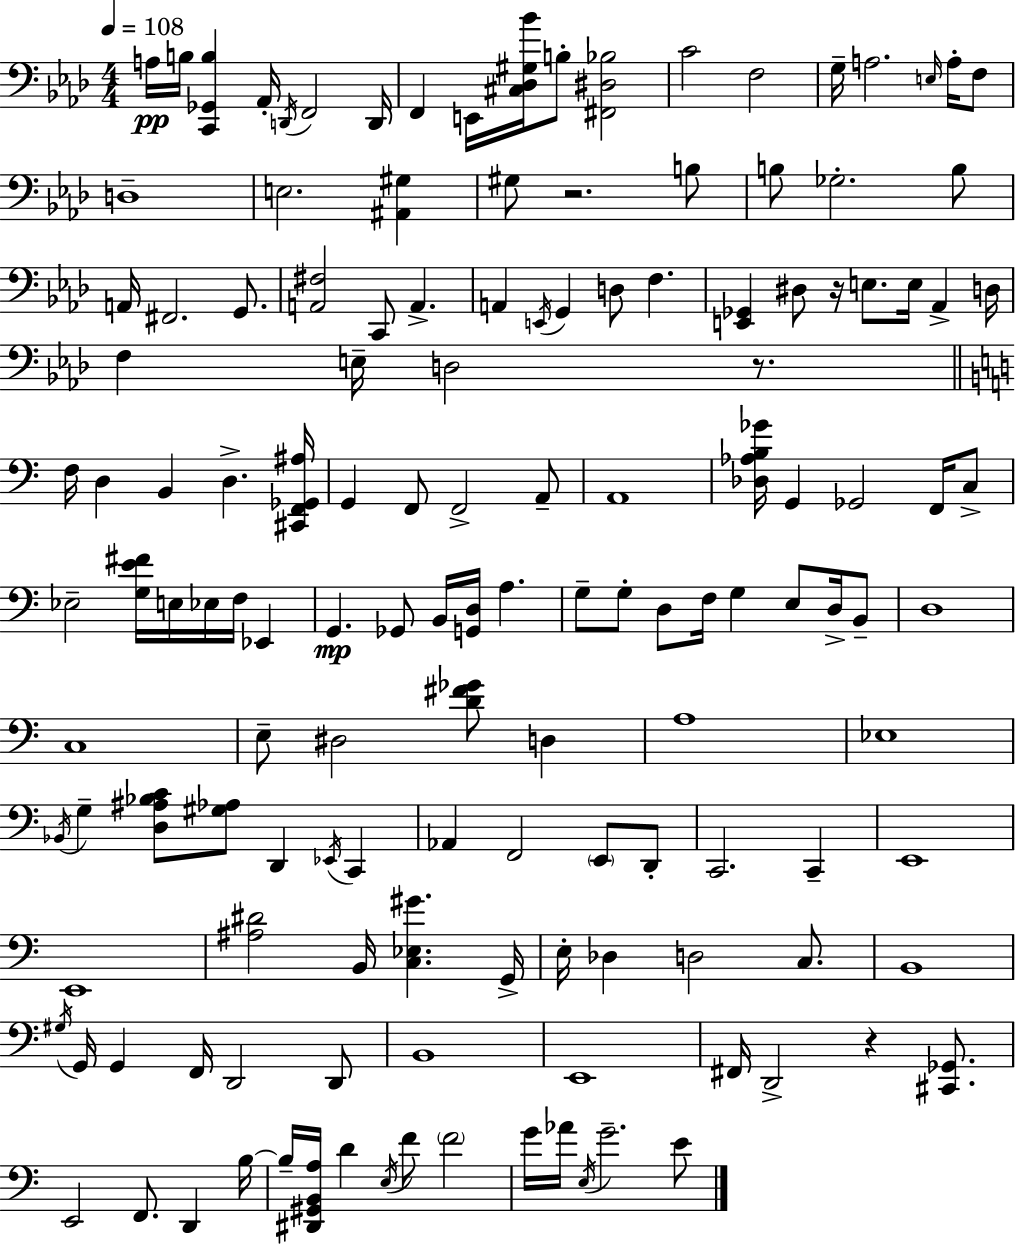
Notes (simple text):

A3/s B3/s [C2,Gb2,B3]/q Ab2/s {D2/s} F2/h D2/s F2/q E2/s [C#3,Db3,G#3,Bb4]/s B3/e [F#2,D#3,Bb3]/h C4/h F3/h G3/s A3/h. {E3/s} A3/s F3/e D3/w E3/h. [A#2,G#3]/q G#3/e R/h. B3/e B3/e Gb3/h. B3/e A2/s F#2/h. G2/e. [A2,F#3]/h C2/e A2/q. A2/q {E2/s} G2/q D3/e F3/q. [E2,Gb2]/q D#3/e R/s E3/e. E3/s Ab2/q D3/s F3/q E3/s D3/h R/e. F3/s D3/q B2/q D3/q. [C#2,F2,Gb2,A#3]/s G2/q F2/e F2/h A2/e A2/w [Db3,Ab3,B3,Gb4]/s G2/q Gb2/h F2/s C3/e Eb3/h [G3,E4,F#4]/s E3/s Eb3/s F3/s Eb2/q G2/q. Gb2/e B2/s [G2,D3]/s A3/q. G3/e G3/e D3/e F3/s G3/q E3/e D3/s B2/e D3/w C3/w E3/e D#3/h [D4,F#4,Gb4]/e D3/q A3/w Eb3/w {Bb2/s} G3/q [D3,A#3,Bb3,C4]/e [G#3,Ab3]/e D2/q {Eb2/s} C2/q Ab2/q F2/h E2/e D2/e C2/h. C2/q E2/w E2/w [A#3,D#4]/h B2/s [C3,Eb3,G#4]/q. G2/s E3/s Db3/q D3/h C3/e. B2/w {G#3/s} G2/s G2/q F2/s D2/h D2/e B2/w E2/w F#2/s D2/h R/q [C#2,Gb2]/e. E2/h F2/e. D2/q B3/s B3/s [D#2,G#2,B2,A3]/s D4/q {E3/s} F4/e F4/h G4/s Ab4/s {E3/s} G4/h. E4/e